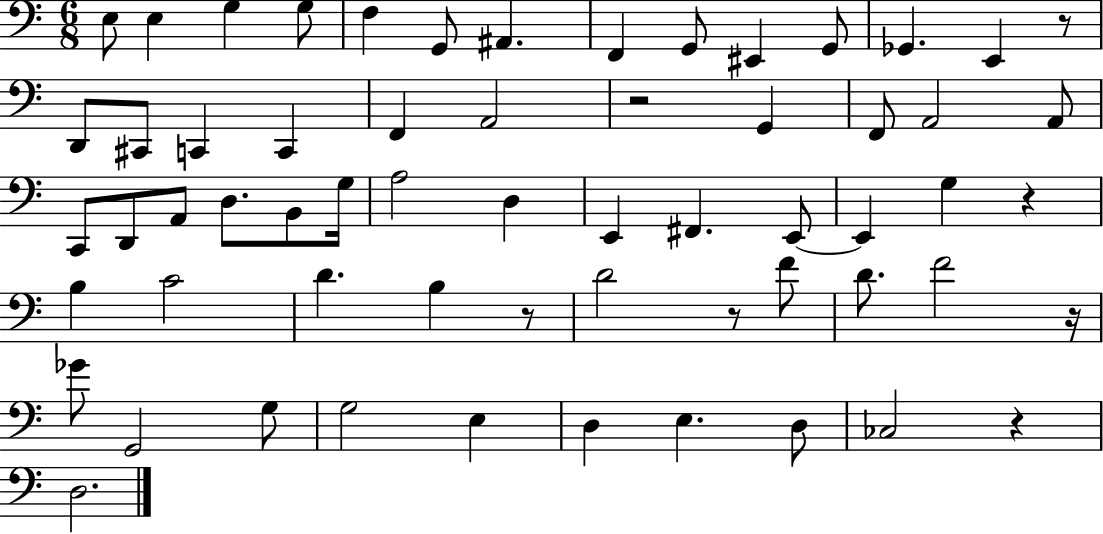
X:1
T:
M:6/8
L:1/8
K:C clef=bass
E, E,2 G,2 G, | F,2 G,, ^A,,3 | F,,2 G,, ^E,,2 G,, | _G,,3 E,,2 z |
D,, ^C,, =C,,2 =C,,2 | F,,2 A,,4 | z4 G,,2 | F,, A,,4 A,, |
C,, D,, A,, D,3/2 B,, G,/2 | A,4 D,2 | E,,2 ^F,,3 E,,- | E,,2 G,2 z2 |
B,2 C4 | D3 B,2 z | D4 z F | D3/2 F4 z/2 |
_G =G,,4 =G, | G,4 E,2 | D,2 E,3 D, | _C,4 z2 |
D,6 |]